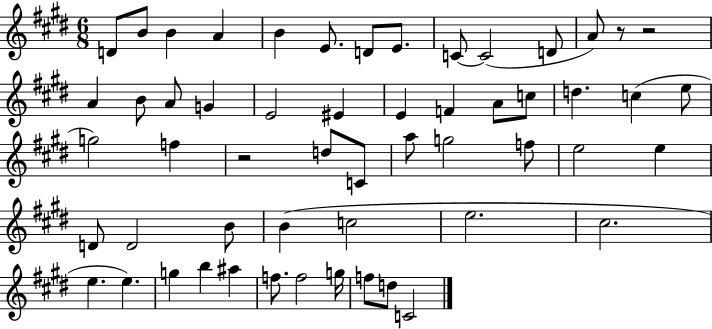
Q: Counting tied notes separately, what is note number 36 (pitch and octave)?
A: D4